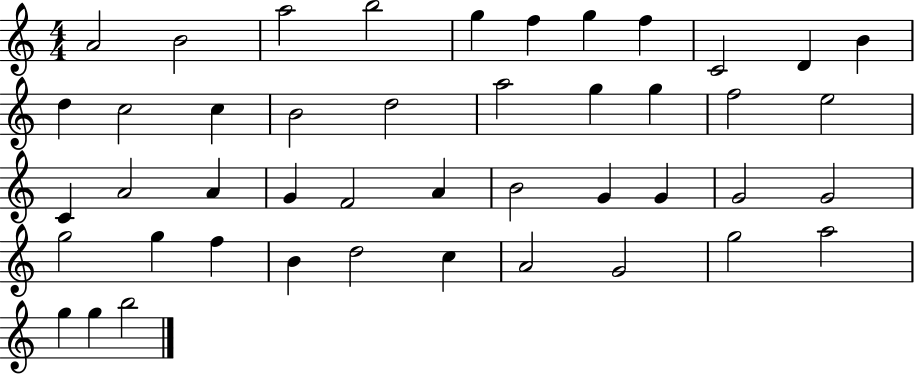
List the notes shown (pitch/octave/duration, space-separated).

A4/h B4/h A5/h B5/h G5/q F5/q G5/q F5/q C4/h D4/q B4/q D5/q C5/h C5/q B4/h D5/h A5/h G5/q G5/q F5/h E5/h C4/q A4/h A4/q G4/q F4/h A4/q B4/h G4/q G4/q G4/h G4/h G5/h G5/q F5/q B4/q D5/h C5/q A4/h G4/h G5/h A5/h G5/q G5/q B5/h